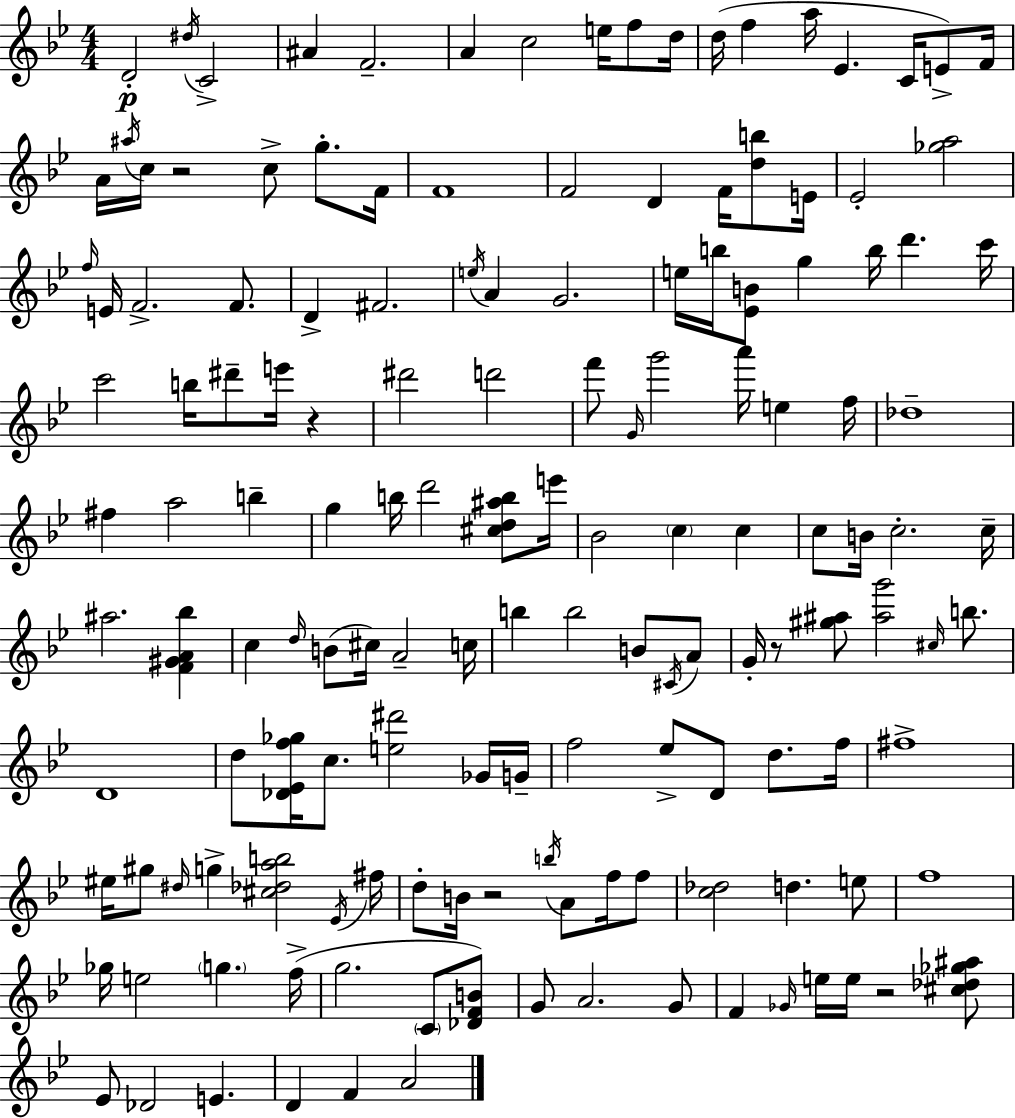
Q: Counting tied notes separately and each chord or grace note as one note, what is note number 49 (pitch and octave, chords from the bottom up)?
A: B5